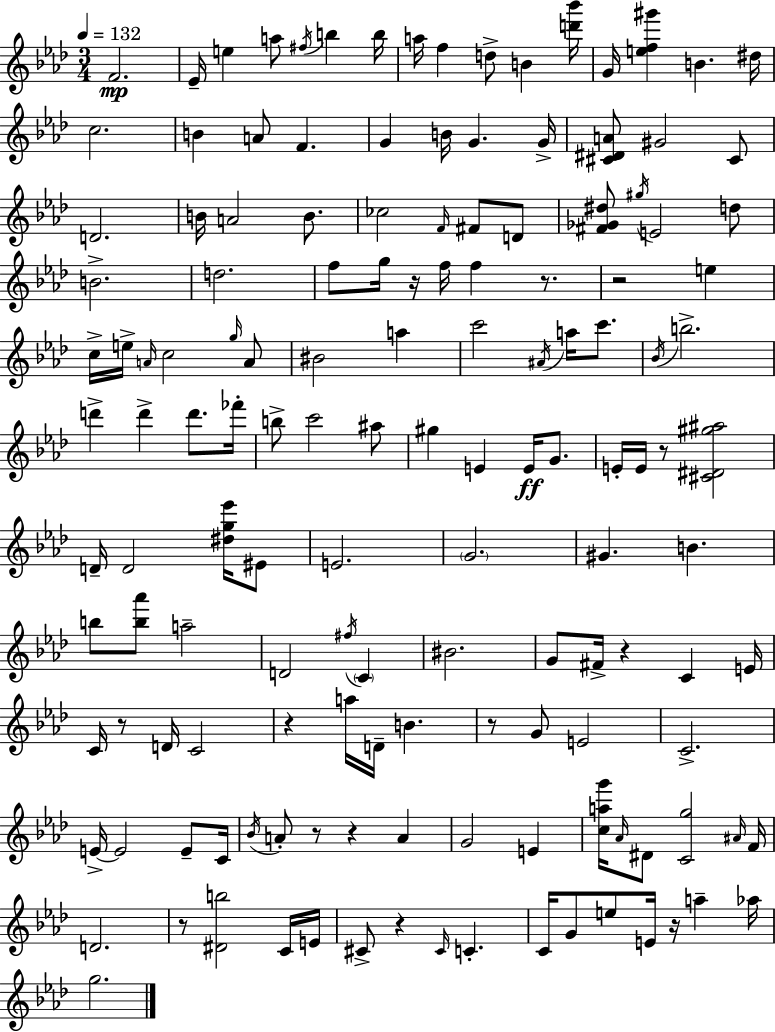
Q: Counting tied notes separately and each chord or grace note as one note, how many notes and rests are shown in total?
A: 144